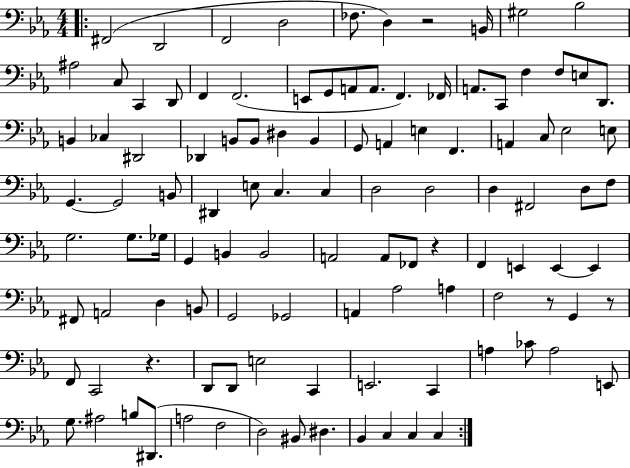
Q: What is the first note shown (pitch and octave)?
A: F#2